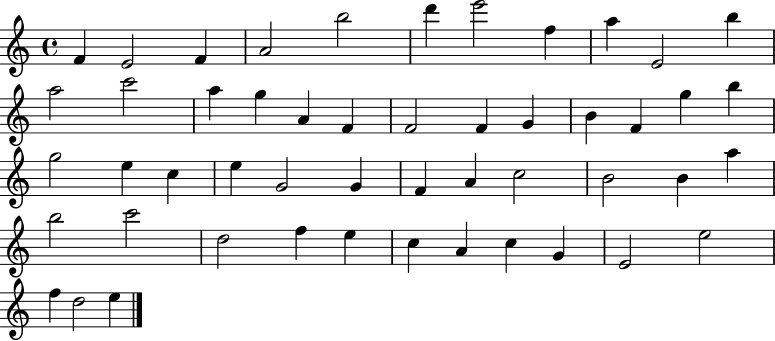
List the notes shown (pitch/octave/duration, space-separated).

F4/q E4/h F4/q A4/h B5/h D6/q E6/h F5/q A5/q E4/h B5/q A5/h C6/h A5/q G5/q A4/q F4/q F4/h F4/q G4/q B4/q F4/q G5/q B5/q G5/h E5/q C5/q E5/q G4/h G4/q F4/q A4/q C5/h B4/h B4/q A5/q B5/h C6/h D5/h F5/q E5/q C5/q A4/q C5/q G4/q E4/h E5/h F5/q D5/h E5/q